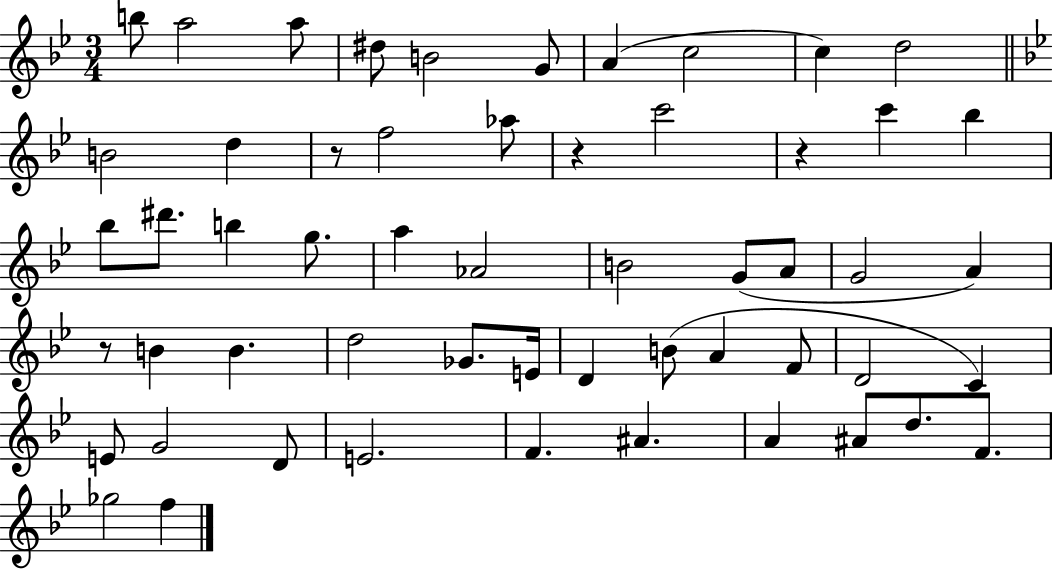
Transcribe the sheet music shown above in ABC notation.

X:1
T:
M:3/4
L:1/8
K:Bb
=b a4 a | ^d =B4 G | (A2 c4 | c2) d4 ||
K:Bb
=B4 d2 | z f4 _a | z2 c'4 | z2 c'2 b2 |
b ^d'3/2 =b2 g3/2 | a2 _A4 | =B4 (G A | G4 A2) |
z =B2 =B3 | d4 _G3/2 =E/2 | D2 (=B A2 F | D4 C2) |
=E G4 D | =E6 | F3 ^A3 | A2 ^A d3/2 F3/2 |
_g4 f2 |]